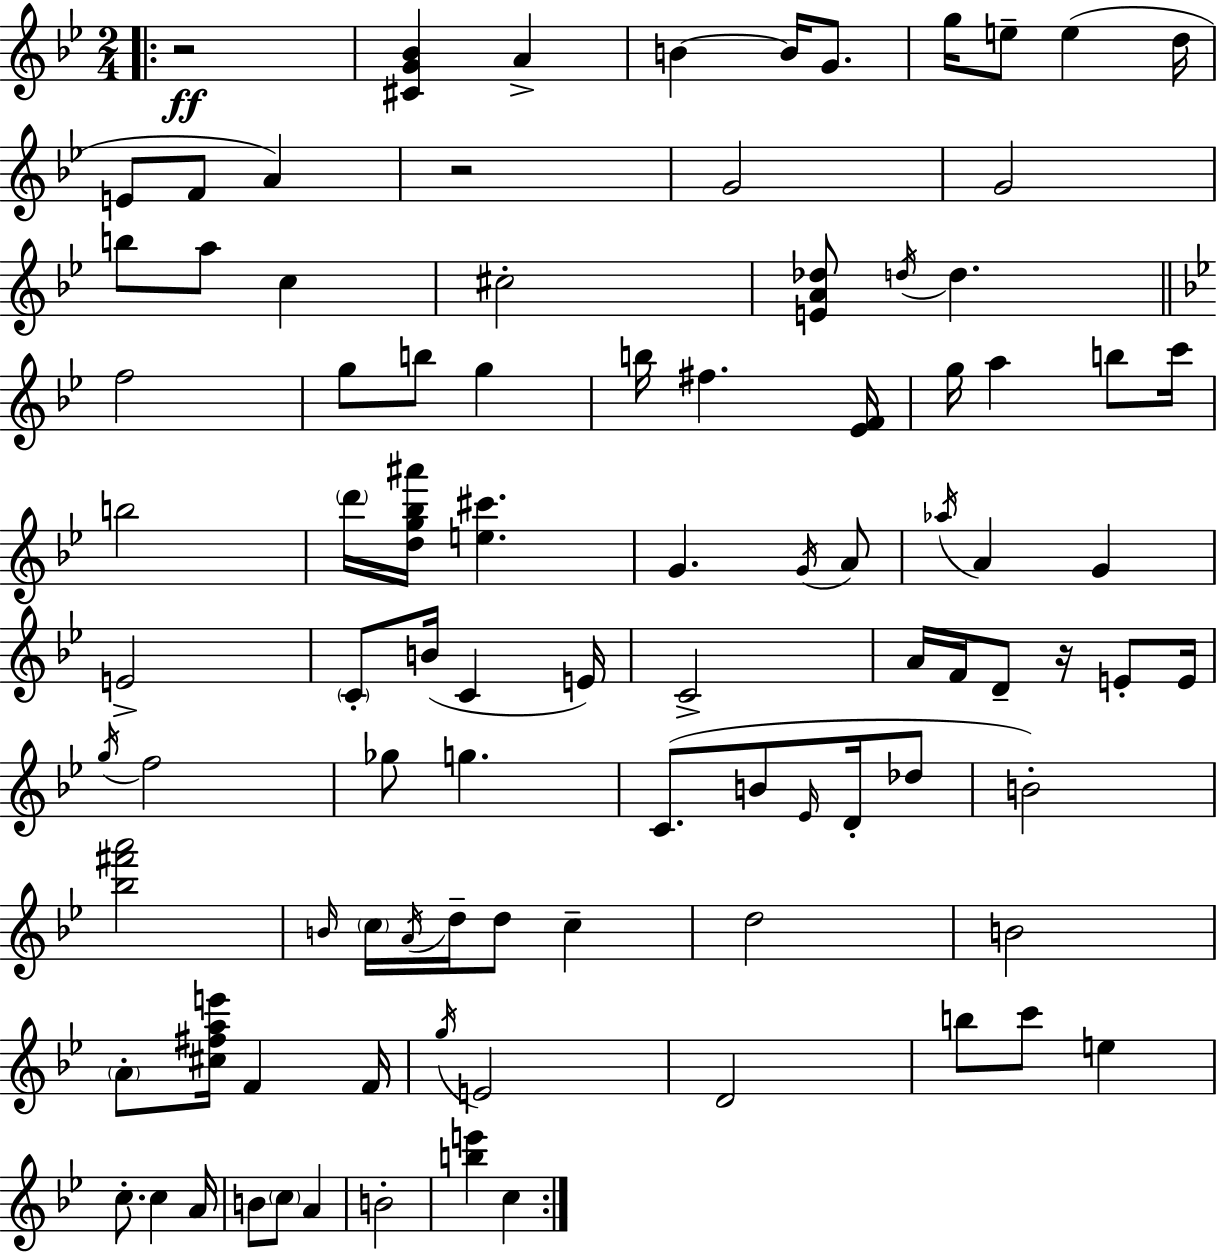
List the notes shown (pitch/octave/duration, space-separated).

R/h [C#4,G4,Bb4]/q A4/q B4/q B4/s G4/e. G5/s E5/e E5/q D5/s E4/e F4/e A4/q R/h G4/h G4/h B5/e A5/e C5/q C#5/h [E4,A4,Db5]/e {D5/s} D5/q. F5/h G5/e B5/e G5/q B5/s F#5/q. [Eb4,F4]/s G5/s A5/q B5/e C6/s B5/h D6/s [D5,G5,Bb5,A#6]/s [E5,C#6]/q. G4/q. {G4/s} A4/e {Ab5/s} A4/q G4/q E4/h C4/e B4/s C4/q E4/s C4/h A4/s F4/s D4/e R/s E4/e E4/s {G5/s} F5/h Gb5/e G5/q. C4/e. B4/e {Eb4/s} D4/s Db5/e B4/h [Bb5,F#6,A6]/h {B4/s} C5/s {A4/s} D5/s D5/e C5/q D5/h B4/h A4/e [C#5,F#5,A5,E6]/s F4/q F4/s {G5/s} E4/h D4/h B5/e C6/e E5/q C5/e. C5/q A4/s B4/e C5/e A4/q B4/h [B5,E6]/q C5/q